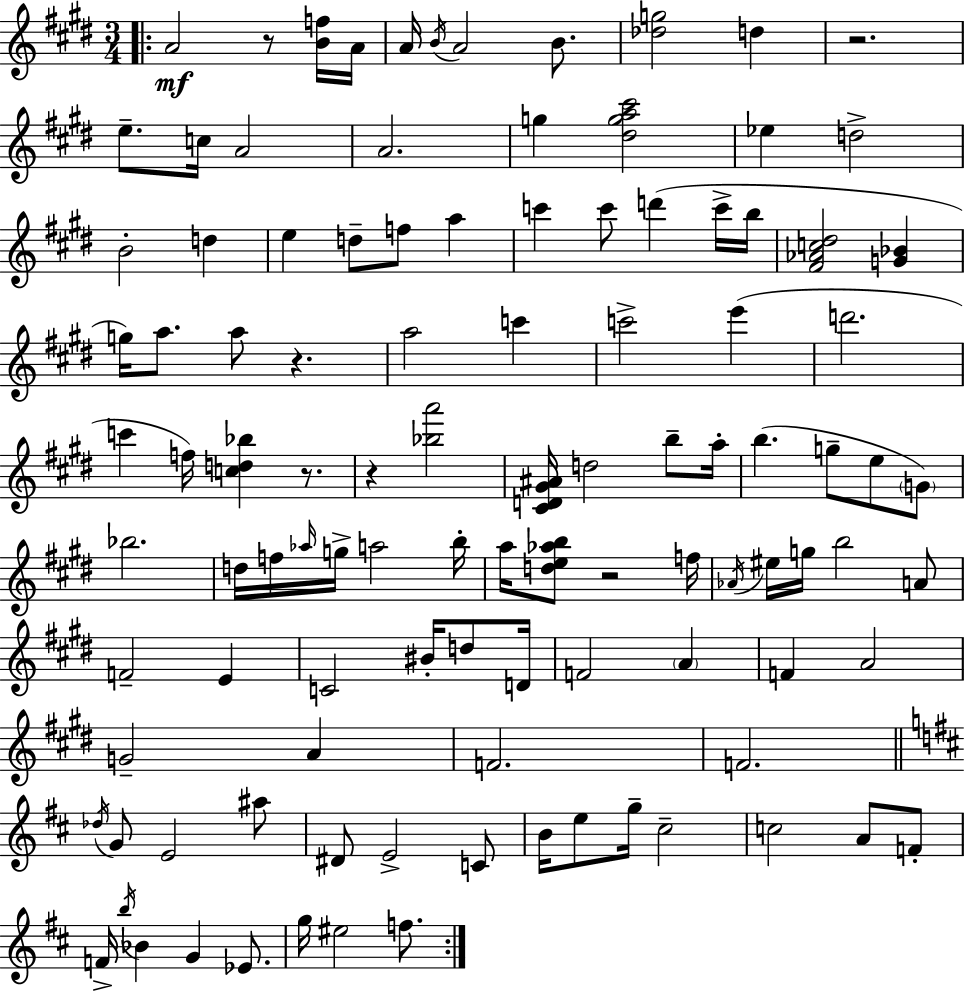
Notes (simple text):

A4/h R/e [B4,F5]/s A4/s A4/s {B4/s} A4/h B4/e. [Db5,G5]/h D5/q R/h. E5/e. C5/s A4/h A4/h. G5/q [D#5,G5,A5,C#6]/h Eb5/q D5/h B4/h D5/q E5/q D5/e F5/e A5/q C6/q C6/e D6/q C6/s B5/s [F#4,Ab4,C5,D#5]/h [G4,Bb4]/q G5/s A5/e. A5/e R/q. A5/h C6/q C6/h E6/q D6/h. C6/q F5/s [C5,D5,Bb5]/q R/e. R/q [Bb5,A6]/h [C#4,D4,G#4,A#4]/s D5/h B5/e A5/s B5/q. G5/e E5/e G4/e Bb5/h. D5/s F5/s {Ab5/s} G5/s A5/h B5/s A5/s [D5,E5,Ab5,B5]/e R/h F5/s {Ab4/s} E#5/s G5/s B5/h A4/e F4/h E4/q C4/h B#4/s D5/e D4/s F4/h A4/q F4/q A4/h G4/h A4/q F4/h. F4/h. {Db5/s} G4/e E4/h A#5/e D#4/e E4/h C4/e B4/s E5/e G5/s C#5/h C5/h A4/e F4/e F4/s {B5/s} Bb4/q G4/q Eb4/e. G5/s E#5/h F5/e.